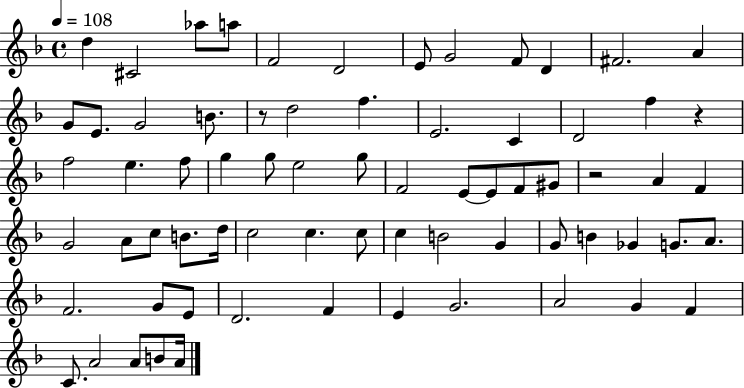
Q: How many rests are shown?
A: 3